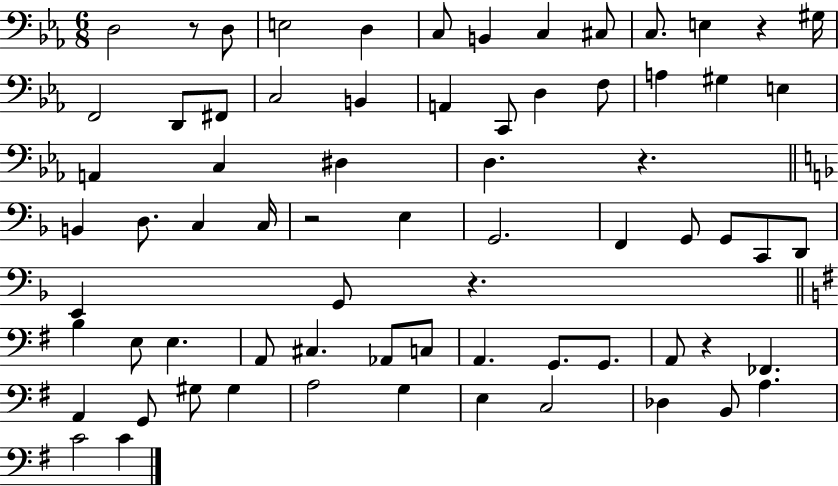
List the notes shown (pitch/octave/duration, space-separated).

D3/h R/e D3/e E3/h D3/q C3/e B2/q C3/q C#3/e C3/e. E3/q R/q G#3/s F2/h D2/e F#2/e C3/h B2/q A2/q C2/e D3/q F3/e A3/q G#3/q E3/q A2/q C3/q D#3/q D3/q. R/q. B2/q D3/e. C3/q C3/s R/h E3/q G2/h. F2/q G2/e G2/e C2/e D2/e E2/q G2/e R/q. B3/q E3/e E3/q. A2/e C#3/q. Ab2/e C3/e A2/q. G2/e. G2/e. A2/e R/q Fb2/q. A2/q G2/e G#3/e G#3/q A3/h G3/q E3/q C3/h Db3/q B2/e A3/q. C4/h C4/q